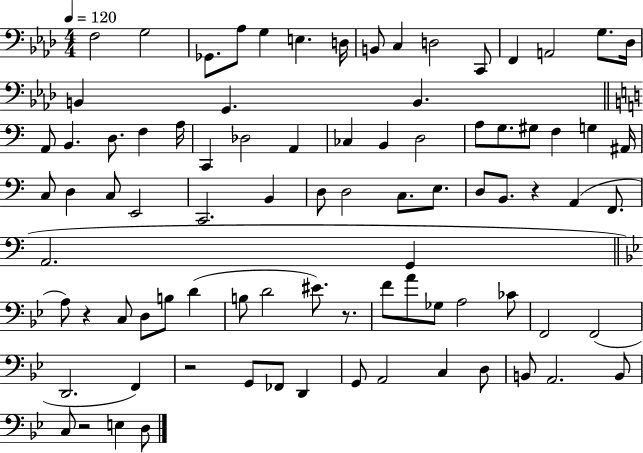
{
  \clef bass
  \numericTimeSignature
  \time 4/4
  \key aes \major
  \tempo 4 = 120
  f2 g2 | ges,8. aes8 g4 e4. d16 | b,8 c4 d2 c,8 | f,4 a,2 g8. des16 | \break b,4 g,4. b,4. | \bar "||" \break \key c \major a,8 b,4. d8. f4 a16 | c,4 des2 a,4 | ces4 b,4 d2 | a8 g8. gis8 f4 g4 ais,16 | \break c8 d4 c8 e,2 | c,2. b,4 | d8 d2 c8. e8. | d8 b,8. r4 a,4( f,8. | \break a,2. g,4 | \bar "||" \break \key g \minor a8) r4 c8 d8 b8 d'4( | b8 d'2 eis'8.) r8. | f'8 a'8 ges8 a2 ces'8 | f,2 f,2( | \break d,2. f,4) | r2 g,8 fes,8 d,4 | g,8 a,2 c4 d8 | b,8 a,2. b,8 | \break c8 r2 e4 d8 | \bar "|."
}